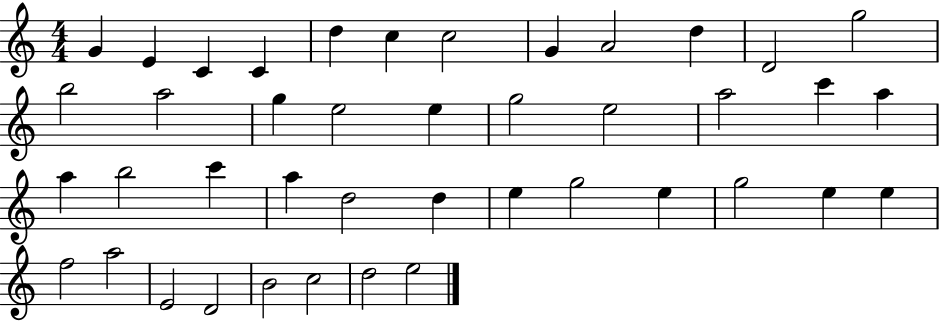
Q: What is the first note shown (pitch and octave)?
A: G4